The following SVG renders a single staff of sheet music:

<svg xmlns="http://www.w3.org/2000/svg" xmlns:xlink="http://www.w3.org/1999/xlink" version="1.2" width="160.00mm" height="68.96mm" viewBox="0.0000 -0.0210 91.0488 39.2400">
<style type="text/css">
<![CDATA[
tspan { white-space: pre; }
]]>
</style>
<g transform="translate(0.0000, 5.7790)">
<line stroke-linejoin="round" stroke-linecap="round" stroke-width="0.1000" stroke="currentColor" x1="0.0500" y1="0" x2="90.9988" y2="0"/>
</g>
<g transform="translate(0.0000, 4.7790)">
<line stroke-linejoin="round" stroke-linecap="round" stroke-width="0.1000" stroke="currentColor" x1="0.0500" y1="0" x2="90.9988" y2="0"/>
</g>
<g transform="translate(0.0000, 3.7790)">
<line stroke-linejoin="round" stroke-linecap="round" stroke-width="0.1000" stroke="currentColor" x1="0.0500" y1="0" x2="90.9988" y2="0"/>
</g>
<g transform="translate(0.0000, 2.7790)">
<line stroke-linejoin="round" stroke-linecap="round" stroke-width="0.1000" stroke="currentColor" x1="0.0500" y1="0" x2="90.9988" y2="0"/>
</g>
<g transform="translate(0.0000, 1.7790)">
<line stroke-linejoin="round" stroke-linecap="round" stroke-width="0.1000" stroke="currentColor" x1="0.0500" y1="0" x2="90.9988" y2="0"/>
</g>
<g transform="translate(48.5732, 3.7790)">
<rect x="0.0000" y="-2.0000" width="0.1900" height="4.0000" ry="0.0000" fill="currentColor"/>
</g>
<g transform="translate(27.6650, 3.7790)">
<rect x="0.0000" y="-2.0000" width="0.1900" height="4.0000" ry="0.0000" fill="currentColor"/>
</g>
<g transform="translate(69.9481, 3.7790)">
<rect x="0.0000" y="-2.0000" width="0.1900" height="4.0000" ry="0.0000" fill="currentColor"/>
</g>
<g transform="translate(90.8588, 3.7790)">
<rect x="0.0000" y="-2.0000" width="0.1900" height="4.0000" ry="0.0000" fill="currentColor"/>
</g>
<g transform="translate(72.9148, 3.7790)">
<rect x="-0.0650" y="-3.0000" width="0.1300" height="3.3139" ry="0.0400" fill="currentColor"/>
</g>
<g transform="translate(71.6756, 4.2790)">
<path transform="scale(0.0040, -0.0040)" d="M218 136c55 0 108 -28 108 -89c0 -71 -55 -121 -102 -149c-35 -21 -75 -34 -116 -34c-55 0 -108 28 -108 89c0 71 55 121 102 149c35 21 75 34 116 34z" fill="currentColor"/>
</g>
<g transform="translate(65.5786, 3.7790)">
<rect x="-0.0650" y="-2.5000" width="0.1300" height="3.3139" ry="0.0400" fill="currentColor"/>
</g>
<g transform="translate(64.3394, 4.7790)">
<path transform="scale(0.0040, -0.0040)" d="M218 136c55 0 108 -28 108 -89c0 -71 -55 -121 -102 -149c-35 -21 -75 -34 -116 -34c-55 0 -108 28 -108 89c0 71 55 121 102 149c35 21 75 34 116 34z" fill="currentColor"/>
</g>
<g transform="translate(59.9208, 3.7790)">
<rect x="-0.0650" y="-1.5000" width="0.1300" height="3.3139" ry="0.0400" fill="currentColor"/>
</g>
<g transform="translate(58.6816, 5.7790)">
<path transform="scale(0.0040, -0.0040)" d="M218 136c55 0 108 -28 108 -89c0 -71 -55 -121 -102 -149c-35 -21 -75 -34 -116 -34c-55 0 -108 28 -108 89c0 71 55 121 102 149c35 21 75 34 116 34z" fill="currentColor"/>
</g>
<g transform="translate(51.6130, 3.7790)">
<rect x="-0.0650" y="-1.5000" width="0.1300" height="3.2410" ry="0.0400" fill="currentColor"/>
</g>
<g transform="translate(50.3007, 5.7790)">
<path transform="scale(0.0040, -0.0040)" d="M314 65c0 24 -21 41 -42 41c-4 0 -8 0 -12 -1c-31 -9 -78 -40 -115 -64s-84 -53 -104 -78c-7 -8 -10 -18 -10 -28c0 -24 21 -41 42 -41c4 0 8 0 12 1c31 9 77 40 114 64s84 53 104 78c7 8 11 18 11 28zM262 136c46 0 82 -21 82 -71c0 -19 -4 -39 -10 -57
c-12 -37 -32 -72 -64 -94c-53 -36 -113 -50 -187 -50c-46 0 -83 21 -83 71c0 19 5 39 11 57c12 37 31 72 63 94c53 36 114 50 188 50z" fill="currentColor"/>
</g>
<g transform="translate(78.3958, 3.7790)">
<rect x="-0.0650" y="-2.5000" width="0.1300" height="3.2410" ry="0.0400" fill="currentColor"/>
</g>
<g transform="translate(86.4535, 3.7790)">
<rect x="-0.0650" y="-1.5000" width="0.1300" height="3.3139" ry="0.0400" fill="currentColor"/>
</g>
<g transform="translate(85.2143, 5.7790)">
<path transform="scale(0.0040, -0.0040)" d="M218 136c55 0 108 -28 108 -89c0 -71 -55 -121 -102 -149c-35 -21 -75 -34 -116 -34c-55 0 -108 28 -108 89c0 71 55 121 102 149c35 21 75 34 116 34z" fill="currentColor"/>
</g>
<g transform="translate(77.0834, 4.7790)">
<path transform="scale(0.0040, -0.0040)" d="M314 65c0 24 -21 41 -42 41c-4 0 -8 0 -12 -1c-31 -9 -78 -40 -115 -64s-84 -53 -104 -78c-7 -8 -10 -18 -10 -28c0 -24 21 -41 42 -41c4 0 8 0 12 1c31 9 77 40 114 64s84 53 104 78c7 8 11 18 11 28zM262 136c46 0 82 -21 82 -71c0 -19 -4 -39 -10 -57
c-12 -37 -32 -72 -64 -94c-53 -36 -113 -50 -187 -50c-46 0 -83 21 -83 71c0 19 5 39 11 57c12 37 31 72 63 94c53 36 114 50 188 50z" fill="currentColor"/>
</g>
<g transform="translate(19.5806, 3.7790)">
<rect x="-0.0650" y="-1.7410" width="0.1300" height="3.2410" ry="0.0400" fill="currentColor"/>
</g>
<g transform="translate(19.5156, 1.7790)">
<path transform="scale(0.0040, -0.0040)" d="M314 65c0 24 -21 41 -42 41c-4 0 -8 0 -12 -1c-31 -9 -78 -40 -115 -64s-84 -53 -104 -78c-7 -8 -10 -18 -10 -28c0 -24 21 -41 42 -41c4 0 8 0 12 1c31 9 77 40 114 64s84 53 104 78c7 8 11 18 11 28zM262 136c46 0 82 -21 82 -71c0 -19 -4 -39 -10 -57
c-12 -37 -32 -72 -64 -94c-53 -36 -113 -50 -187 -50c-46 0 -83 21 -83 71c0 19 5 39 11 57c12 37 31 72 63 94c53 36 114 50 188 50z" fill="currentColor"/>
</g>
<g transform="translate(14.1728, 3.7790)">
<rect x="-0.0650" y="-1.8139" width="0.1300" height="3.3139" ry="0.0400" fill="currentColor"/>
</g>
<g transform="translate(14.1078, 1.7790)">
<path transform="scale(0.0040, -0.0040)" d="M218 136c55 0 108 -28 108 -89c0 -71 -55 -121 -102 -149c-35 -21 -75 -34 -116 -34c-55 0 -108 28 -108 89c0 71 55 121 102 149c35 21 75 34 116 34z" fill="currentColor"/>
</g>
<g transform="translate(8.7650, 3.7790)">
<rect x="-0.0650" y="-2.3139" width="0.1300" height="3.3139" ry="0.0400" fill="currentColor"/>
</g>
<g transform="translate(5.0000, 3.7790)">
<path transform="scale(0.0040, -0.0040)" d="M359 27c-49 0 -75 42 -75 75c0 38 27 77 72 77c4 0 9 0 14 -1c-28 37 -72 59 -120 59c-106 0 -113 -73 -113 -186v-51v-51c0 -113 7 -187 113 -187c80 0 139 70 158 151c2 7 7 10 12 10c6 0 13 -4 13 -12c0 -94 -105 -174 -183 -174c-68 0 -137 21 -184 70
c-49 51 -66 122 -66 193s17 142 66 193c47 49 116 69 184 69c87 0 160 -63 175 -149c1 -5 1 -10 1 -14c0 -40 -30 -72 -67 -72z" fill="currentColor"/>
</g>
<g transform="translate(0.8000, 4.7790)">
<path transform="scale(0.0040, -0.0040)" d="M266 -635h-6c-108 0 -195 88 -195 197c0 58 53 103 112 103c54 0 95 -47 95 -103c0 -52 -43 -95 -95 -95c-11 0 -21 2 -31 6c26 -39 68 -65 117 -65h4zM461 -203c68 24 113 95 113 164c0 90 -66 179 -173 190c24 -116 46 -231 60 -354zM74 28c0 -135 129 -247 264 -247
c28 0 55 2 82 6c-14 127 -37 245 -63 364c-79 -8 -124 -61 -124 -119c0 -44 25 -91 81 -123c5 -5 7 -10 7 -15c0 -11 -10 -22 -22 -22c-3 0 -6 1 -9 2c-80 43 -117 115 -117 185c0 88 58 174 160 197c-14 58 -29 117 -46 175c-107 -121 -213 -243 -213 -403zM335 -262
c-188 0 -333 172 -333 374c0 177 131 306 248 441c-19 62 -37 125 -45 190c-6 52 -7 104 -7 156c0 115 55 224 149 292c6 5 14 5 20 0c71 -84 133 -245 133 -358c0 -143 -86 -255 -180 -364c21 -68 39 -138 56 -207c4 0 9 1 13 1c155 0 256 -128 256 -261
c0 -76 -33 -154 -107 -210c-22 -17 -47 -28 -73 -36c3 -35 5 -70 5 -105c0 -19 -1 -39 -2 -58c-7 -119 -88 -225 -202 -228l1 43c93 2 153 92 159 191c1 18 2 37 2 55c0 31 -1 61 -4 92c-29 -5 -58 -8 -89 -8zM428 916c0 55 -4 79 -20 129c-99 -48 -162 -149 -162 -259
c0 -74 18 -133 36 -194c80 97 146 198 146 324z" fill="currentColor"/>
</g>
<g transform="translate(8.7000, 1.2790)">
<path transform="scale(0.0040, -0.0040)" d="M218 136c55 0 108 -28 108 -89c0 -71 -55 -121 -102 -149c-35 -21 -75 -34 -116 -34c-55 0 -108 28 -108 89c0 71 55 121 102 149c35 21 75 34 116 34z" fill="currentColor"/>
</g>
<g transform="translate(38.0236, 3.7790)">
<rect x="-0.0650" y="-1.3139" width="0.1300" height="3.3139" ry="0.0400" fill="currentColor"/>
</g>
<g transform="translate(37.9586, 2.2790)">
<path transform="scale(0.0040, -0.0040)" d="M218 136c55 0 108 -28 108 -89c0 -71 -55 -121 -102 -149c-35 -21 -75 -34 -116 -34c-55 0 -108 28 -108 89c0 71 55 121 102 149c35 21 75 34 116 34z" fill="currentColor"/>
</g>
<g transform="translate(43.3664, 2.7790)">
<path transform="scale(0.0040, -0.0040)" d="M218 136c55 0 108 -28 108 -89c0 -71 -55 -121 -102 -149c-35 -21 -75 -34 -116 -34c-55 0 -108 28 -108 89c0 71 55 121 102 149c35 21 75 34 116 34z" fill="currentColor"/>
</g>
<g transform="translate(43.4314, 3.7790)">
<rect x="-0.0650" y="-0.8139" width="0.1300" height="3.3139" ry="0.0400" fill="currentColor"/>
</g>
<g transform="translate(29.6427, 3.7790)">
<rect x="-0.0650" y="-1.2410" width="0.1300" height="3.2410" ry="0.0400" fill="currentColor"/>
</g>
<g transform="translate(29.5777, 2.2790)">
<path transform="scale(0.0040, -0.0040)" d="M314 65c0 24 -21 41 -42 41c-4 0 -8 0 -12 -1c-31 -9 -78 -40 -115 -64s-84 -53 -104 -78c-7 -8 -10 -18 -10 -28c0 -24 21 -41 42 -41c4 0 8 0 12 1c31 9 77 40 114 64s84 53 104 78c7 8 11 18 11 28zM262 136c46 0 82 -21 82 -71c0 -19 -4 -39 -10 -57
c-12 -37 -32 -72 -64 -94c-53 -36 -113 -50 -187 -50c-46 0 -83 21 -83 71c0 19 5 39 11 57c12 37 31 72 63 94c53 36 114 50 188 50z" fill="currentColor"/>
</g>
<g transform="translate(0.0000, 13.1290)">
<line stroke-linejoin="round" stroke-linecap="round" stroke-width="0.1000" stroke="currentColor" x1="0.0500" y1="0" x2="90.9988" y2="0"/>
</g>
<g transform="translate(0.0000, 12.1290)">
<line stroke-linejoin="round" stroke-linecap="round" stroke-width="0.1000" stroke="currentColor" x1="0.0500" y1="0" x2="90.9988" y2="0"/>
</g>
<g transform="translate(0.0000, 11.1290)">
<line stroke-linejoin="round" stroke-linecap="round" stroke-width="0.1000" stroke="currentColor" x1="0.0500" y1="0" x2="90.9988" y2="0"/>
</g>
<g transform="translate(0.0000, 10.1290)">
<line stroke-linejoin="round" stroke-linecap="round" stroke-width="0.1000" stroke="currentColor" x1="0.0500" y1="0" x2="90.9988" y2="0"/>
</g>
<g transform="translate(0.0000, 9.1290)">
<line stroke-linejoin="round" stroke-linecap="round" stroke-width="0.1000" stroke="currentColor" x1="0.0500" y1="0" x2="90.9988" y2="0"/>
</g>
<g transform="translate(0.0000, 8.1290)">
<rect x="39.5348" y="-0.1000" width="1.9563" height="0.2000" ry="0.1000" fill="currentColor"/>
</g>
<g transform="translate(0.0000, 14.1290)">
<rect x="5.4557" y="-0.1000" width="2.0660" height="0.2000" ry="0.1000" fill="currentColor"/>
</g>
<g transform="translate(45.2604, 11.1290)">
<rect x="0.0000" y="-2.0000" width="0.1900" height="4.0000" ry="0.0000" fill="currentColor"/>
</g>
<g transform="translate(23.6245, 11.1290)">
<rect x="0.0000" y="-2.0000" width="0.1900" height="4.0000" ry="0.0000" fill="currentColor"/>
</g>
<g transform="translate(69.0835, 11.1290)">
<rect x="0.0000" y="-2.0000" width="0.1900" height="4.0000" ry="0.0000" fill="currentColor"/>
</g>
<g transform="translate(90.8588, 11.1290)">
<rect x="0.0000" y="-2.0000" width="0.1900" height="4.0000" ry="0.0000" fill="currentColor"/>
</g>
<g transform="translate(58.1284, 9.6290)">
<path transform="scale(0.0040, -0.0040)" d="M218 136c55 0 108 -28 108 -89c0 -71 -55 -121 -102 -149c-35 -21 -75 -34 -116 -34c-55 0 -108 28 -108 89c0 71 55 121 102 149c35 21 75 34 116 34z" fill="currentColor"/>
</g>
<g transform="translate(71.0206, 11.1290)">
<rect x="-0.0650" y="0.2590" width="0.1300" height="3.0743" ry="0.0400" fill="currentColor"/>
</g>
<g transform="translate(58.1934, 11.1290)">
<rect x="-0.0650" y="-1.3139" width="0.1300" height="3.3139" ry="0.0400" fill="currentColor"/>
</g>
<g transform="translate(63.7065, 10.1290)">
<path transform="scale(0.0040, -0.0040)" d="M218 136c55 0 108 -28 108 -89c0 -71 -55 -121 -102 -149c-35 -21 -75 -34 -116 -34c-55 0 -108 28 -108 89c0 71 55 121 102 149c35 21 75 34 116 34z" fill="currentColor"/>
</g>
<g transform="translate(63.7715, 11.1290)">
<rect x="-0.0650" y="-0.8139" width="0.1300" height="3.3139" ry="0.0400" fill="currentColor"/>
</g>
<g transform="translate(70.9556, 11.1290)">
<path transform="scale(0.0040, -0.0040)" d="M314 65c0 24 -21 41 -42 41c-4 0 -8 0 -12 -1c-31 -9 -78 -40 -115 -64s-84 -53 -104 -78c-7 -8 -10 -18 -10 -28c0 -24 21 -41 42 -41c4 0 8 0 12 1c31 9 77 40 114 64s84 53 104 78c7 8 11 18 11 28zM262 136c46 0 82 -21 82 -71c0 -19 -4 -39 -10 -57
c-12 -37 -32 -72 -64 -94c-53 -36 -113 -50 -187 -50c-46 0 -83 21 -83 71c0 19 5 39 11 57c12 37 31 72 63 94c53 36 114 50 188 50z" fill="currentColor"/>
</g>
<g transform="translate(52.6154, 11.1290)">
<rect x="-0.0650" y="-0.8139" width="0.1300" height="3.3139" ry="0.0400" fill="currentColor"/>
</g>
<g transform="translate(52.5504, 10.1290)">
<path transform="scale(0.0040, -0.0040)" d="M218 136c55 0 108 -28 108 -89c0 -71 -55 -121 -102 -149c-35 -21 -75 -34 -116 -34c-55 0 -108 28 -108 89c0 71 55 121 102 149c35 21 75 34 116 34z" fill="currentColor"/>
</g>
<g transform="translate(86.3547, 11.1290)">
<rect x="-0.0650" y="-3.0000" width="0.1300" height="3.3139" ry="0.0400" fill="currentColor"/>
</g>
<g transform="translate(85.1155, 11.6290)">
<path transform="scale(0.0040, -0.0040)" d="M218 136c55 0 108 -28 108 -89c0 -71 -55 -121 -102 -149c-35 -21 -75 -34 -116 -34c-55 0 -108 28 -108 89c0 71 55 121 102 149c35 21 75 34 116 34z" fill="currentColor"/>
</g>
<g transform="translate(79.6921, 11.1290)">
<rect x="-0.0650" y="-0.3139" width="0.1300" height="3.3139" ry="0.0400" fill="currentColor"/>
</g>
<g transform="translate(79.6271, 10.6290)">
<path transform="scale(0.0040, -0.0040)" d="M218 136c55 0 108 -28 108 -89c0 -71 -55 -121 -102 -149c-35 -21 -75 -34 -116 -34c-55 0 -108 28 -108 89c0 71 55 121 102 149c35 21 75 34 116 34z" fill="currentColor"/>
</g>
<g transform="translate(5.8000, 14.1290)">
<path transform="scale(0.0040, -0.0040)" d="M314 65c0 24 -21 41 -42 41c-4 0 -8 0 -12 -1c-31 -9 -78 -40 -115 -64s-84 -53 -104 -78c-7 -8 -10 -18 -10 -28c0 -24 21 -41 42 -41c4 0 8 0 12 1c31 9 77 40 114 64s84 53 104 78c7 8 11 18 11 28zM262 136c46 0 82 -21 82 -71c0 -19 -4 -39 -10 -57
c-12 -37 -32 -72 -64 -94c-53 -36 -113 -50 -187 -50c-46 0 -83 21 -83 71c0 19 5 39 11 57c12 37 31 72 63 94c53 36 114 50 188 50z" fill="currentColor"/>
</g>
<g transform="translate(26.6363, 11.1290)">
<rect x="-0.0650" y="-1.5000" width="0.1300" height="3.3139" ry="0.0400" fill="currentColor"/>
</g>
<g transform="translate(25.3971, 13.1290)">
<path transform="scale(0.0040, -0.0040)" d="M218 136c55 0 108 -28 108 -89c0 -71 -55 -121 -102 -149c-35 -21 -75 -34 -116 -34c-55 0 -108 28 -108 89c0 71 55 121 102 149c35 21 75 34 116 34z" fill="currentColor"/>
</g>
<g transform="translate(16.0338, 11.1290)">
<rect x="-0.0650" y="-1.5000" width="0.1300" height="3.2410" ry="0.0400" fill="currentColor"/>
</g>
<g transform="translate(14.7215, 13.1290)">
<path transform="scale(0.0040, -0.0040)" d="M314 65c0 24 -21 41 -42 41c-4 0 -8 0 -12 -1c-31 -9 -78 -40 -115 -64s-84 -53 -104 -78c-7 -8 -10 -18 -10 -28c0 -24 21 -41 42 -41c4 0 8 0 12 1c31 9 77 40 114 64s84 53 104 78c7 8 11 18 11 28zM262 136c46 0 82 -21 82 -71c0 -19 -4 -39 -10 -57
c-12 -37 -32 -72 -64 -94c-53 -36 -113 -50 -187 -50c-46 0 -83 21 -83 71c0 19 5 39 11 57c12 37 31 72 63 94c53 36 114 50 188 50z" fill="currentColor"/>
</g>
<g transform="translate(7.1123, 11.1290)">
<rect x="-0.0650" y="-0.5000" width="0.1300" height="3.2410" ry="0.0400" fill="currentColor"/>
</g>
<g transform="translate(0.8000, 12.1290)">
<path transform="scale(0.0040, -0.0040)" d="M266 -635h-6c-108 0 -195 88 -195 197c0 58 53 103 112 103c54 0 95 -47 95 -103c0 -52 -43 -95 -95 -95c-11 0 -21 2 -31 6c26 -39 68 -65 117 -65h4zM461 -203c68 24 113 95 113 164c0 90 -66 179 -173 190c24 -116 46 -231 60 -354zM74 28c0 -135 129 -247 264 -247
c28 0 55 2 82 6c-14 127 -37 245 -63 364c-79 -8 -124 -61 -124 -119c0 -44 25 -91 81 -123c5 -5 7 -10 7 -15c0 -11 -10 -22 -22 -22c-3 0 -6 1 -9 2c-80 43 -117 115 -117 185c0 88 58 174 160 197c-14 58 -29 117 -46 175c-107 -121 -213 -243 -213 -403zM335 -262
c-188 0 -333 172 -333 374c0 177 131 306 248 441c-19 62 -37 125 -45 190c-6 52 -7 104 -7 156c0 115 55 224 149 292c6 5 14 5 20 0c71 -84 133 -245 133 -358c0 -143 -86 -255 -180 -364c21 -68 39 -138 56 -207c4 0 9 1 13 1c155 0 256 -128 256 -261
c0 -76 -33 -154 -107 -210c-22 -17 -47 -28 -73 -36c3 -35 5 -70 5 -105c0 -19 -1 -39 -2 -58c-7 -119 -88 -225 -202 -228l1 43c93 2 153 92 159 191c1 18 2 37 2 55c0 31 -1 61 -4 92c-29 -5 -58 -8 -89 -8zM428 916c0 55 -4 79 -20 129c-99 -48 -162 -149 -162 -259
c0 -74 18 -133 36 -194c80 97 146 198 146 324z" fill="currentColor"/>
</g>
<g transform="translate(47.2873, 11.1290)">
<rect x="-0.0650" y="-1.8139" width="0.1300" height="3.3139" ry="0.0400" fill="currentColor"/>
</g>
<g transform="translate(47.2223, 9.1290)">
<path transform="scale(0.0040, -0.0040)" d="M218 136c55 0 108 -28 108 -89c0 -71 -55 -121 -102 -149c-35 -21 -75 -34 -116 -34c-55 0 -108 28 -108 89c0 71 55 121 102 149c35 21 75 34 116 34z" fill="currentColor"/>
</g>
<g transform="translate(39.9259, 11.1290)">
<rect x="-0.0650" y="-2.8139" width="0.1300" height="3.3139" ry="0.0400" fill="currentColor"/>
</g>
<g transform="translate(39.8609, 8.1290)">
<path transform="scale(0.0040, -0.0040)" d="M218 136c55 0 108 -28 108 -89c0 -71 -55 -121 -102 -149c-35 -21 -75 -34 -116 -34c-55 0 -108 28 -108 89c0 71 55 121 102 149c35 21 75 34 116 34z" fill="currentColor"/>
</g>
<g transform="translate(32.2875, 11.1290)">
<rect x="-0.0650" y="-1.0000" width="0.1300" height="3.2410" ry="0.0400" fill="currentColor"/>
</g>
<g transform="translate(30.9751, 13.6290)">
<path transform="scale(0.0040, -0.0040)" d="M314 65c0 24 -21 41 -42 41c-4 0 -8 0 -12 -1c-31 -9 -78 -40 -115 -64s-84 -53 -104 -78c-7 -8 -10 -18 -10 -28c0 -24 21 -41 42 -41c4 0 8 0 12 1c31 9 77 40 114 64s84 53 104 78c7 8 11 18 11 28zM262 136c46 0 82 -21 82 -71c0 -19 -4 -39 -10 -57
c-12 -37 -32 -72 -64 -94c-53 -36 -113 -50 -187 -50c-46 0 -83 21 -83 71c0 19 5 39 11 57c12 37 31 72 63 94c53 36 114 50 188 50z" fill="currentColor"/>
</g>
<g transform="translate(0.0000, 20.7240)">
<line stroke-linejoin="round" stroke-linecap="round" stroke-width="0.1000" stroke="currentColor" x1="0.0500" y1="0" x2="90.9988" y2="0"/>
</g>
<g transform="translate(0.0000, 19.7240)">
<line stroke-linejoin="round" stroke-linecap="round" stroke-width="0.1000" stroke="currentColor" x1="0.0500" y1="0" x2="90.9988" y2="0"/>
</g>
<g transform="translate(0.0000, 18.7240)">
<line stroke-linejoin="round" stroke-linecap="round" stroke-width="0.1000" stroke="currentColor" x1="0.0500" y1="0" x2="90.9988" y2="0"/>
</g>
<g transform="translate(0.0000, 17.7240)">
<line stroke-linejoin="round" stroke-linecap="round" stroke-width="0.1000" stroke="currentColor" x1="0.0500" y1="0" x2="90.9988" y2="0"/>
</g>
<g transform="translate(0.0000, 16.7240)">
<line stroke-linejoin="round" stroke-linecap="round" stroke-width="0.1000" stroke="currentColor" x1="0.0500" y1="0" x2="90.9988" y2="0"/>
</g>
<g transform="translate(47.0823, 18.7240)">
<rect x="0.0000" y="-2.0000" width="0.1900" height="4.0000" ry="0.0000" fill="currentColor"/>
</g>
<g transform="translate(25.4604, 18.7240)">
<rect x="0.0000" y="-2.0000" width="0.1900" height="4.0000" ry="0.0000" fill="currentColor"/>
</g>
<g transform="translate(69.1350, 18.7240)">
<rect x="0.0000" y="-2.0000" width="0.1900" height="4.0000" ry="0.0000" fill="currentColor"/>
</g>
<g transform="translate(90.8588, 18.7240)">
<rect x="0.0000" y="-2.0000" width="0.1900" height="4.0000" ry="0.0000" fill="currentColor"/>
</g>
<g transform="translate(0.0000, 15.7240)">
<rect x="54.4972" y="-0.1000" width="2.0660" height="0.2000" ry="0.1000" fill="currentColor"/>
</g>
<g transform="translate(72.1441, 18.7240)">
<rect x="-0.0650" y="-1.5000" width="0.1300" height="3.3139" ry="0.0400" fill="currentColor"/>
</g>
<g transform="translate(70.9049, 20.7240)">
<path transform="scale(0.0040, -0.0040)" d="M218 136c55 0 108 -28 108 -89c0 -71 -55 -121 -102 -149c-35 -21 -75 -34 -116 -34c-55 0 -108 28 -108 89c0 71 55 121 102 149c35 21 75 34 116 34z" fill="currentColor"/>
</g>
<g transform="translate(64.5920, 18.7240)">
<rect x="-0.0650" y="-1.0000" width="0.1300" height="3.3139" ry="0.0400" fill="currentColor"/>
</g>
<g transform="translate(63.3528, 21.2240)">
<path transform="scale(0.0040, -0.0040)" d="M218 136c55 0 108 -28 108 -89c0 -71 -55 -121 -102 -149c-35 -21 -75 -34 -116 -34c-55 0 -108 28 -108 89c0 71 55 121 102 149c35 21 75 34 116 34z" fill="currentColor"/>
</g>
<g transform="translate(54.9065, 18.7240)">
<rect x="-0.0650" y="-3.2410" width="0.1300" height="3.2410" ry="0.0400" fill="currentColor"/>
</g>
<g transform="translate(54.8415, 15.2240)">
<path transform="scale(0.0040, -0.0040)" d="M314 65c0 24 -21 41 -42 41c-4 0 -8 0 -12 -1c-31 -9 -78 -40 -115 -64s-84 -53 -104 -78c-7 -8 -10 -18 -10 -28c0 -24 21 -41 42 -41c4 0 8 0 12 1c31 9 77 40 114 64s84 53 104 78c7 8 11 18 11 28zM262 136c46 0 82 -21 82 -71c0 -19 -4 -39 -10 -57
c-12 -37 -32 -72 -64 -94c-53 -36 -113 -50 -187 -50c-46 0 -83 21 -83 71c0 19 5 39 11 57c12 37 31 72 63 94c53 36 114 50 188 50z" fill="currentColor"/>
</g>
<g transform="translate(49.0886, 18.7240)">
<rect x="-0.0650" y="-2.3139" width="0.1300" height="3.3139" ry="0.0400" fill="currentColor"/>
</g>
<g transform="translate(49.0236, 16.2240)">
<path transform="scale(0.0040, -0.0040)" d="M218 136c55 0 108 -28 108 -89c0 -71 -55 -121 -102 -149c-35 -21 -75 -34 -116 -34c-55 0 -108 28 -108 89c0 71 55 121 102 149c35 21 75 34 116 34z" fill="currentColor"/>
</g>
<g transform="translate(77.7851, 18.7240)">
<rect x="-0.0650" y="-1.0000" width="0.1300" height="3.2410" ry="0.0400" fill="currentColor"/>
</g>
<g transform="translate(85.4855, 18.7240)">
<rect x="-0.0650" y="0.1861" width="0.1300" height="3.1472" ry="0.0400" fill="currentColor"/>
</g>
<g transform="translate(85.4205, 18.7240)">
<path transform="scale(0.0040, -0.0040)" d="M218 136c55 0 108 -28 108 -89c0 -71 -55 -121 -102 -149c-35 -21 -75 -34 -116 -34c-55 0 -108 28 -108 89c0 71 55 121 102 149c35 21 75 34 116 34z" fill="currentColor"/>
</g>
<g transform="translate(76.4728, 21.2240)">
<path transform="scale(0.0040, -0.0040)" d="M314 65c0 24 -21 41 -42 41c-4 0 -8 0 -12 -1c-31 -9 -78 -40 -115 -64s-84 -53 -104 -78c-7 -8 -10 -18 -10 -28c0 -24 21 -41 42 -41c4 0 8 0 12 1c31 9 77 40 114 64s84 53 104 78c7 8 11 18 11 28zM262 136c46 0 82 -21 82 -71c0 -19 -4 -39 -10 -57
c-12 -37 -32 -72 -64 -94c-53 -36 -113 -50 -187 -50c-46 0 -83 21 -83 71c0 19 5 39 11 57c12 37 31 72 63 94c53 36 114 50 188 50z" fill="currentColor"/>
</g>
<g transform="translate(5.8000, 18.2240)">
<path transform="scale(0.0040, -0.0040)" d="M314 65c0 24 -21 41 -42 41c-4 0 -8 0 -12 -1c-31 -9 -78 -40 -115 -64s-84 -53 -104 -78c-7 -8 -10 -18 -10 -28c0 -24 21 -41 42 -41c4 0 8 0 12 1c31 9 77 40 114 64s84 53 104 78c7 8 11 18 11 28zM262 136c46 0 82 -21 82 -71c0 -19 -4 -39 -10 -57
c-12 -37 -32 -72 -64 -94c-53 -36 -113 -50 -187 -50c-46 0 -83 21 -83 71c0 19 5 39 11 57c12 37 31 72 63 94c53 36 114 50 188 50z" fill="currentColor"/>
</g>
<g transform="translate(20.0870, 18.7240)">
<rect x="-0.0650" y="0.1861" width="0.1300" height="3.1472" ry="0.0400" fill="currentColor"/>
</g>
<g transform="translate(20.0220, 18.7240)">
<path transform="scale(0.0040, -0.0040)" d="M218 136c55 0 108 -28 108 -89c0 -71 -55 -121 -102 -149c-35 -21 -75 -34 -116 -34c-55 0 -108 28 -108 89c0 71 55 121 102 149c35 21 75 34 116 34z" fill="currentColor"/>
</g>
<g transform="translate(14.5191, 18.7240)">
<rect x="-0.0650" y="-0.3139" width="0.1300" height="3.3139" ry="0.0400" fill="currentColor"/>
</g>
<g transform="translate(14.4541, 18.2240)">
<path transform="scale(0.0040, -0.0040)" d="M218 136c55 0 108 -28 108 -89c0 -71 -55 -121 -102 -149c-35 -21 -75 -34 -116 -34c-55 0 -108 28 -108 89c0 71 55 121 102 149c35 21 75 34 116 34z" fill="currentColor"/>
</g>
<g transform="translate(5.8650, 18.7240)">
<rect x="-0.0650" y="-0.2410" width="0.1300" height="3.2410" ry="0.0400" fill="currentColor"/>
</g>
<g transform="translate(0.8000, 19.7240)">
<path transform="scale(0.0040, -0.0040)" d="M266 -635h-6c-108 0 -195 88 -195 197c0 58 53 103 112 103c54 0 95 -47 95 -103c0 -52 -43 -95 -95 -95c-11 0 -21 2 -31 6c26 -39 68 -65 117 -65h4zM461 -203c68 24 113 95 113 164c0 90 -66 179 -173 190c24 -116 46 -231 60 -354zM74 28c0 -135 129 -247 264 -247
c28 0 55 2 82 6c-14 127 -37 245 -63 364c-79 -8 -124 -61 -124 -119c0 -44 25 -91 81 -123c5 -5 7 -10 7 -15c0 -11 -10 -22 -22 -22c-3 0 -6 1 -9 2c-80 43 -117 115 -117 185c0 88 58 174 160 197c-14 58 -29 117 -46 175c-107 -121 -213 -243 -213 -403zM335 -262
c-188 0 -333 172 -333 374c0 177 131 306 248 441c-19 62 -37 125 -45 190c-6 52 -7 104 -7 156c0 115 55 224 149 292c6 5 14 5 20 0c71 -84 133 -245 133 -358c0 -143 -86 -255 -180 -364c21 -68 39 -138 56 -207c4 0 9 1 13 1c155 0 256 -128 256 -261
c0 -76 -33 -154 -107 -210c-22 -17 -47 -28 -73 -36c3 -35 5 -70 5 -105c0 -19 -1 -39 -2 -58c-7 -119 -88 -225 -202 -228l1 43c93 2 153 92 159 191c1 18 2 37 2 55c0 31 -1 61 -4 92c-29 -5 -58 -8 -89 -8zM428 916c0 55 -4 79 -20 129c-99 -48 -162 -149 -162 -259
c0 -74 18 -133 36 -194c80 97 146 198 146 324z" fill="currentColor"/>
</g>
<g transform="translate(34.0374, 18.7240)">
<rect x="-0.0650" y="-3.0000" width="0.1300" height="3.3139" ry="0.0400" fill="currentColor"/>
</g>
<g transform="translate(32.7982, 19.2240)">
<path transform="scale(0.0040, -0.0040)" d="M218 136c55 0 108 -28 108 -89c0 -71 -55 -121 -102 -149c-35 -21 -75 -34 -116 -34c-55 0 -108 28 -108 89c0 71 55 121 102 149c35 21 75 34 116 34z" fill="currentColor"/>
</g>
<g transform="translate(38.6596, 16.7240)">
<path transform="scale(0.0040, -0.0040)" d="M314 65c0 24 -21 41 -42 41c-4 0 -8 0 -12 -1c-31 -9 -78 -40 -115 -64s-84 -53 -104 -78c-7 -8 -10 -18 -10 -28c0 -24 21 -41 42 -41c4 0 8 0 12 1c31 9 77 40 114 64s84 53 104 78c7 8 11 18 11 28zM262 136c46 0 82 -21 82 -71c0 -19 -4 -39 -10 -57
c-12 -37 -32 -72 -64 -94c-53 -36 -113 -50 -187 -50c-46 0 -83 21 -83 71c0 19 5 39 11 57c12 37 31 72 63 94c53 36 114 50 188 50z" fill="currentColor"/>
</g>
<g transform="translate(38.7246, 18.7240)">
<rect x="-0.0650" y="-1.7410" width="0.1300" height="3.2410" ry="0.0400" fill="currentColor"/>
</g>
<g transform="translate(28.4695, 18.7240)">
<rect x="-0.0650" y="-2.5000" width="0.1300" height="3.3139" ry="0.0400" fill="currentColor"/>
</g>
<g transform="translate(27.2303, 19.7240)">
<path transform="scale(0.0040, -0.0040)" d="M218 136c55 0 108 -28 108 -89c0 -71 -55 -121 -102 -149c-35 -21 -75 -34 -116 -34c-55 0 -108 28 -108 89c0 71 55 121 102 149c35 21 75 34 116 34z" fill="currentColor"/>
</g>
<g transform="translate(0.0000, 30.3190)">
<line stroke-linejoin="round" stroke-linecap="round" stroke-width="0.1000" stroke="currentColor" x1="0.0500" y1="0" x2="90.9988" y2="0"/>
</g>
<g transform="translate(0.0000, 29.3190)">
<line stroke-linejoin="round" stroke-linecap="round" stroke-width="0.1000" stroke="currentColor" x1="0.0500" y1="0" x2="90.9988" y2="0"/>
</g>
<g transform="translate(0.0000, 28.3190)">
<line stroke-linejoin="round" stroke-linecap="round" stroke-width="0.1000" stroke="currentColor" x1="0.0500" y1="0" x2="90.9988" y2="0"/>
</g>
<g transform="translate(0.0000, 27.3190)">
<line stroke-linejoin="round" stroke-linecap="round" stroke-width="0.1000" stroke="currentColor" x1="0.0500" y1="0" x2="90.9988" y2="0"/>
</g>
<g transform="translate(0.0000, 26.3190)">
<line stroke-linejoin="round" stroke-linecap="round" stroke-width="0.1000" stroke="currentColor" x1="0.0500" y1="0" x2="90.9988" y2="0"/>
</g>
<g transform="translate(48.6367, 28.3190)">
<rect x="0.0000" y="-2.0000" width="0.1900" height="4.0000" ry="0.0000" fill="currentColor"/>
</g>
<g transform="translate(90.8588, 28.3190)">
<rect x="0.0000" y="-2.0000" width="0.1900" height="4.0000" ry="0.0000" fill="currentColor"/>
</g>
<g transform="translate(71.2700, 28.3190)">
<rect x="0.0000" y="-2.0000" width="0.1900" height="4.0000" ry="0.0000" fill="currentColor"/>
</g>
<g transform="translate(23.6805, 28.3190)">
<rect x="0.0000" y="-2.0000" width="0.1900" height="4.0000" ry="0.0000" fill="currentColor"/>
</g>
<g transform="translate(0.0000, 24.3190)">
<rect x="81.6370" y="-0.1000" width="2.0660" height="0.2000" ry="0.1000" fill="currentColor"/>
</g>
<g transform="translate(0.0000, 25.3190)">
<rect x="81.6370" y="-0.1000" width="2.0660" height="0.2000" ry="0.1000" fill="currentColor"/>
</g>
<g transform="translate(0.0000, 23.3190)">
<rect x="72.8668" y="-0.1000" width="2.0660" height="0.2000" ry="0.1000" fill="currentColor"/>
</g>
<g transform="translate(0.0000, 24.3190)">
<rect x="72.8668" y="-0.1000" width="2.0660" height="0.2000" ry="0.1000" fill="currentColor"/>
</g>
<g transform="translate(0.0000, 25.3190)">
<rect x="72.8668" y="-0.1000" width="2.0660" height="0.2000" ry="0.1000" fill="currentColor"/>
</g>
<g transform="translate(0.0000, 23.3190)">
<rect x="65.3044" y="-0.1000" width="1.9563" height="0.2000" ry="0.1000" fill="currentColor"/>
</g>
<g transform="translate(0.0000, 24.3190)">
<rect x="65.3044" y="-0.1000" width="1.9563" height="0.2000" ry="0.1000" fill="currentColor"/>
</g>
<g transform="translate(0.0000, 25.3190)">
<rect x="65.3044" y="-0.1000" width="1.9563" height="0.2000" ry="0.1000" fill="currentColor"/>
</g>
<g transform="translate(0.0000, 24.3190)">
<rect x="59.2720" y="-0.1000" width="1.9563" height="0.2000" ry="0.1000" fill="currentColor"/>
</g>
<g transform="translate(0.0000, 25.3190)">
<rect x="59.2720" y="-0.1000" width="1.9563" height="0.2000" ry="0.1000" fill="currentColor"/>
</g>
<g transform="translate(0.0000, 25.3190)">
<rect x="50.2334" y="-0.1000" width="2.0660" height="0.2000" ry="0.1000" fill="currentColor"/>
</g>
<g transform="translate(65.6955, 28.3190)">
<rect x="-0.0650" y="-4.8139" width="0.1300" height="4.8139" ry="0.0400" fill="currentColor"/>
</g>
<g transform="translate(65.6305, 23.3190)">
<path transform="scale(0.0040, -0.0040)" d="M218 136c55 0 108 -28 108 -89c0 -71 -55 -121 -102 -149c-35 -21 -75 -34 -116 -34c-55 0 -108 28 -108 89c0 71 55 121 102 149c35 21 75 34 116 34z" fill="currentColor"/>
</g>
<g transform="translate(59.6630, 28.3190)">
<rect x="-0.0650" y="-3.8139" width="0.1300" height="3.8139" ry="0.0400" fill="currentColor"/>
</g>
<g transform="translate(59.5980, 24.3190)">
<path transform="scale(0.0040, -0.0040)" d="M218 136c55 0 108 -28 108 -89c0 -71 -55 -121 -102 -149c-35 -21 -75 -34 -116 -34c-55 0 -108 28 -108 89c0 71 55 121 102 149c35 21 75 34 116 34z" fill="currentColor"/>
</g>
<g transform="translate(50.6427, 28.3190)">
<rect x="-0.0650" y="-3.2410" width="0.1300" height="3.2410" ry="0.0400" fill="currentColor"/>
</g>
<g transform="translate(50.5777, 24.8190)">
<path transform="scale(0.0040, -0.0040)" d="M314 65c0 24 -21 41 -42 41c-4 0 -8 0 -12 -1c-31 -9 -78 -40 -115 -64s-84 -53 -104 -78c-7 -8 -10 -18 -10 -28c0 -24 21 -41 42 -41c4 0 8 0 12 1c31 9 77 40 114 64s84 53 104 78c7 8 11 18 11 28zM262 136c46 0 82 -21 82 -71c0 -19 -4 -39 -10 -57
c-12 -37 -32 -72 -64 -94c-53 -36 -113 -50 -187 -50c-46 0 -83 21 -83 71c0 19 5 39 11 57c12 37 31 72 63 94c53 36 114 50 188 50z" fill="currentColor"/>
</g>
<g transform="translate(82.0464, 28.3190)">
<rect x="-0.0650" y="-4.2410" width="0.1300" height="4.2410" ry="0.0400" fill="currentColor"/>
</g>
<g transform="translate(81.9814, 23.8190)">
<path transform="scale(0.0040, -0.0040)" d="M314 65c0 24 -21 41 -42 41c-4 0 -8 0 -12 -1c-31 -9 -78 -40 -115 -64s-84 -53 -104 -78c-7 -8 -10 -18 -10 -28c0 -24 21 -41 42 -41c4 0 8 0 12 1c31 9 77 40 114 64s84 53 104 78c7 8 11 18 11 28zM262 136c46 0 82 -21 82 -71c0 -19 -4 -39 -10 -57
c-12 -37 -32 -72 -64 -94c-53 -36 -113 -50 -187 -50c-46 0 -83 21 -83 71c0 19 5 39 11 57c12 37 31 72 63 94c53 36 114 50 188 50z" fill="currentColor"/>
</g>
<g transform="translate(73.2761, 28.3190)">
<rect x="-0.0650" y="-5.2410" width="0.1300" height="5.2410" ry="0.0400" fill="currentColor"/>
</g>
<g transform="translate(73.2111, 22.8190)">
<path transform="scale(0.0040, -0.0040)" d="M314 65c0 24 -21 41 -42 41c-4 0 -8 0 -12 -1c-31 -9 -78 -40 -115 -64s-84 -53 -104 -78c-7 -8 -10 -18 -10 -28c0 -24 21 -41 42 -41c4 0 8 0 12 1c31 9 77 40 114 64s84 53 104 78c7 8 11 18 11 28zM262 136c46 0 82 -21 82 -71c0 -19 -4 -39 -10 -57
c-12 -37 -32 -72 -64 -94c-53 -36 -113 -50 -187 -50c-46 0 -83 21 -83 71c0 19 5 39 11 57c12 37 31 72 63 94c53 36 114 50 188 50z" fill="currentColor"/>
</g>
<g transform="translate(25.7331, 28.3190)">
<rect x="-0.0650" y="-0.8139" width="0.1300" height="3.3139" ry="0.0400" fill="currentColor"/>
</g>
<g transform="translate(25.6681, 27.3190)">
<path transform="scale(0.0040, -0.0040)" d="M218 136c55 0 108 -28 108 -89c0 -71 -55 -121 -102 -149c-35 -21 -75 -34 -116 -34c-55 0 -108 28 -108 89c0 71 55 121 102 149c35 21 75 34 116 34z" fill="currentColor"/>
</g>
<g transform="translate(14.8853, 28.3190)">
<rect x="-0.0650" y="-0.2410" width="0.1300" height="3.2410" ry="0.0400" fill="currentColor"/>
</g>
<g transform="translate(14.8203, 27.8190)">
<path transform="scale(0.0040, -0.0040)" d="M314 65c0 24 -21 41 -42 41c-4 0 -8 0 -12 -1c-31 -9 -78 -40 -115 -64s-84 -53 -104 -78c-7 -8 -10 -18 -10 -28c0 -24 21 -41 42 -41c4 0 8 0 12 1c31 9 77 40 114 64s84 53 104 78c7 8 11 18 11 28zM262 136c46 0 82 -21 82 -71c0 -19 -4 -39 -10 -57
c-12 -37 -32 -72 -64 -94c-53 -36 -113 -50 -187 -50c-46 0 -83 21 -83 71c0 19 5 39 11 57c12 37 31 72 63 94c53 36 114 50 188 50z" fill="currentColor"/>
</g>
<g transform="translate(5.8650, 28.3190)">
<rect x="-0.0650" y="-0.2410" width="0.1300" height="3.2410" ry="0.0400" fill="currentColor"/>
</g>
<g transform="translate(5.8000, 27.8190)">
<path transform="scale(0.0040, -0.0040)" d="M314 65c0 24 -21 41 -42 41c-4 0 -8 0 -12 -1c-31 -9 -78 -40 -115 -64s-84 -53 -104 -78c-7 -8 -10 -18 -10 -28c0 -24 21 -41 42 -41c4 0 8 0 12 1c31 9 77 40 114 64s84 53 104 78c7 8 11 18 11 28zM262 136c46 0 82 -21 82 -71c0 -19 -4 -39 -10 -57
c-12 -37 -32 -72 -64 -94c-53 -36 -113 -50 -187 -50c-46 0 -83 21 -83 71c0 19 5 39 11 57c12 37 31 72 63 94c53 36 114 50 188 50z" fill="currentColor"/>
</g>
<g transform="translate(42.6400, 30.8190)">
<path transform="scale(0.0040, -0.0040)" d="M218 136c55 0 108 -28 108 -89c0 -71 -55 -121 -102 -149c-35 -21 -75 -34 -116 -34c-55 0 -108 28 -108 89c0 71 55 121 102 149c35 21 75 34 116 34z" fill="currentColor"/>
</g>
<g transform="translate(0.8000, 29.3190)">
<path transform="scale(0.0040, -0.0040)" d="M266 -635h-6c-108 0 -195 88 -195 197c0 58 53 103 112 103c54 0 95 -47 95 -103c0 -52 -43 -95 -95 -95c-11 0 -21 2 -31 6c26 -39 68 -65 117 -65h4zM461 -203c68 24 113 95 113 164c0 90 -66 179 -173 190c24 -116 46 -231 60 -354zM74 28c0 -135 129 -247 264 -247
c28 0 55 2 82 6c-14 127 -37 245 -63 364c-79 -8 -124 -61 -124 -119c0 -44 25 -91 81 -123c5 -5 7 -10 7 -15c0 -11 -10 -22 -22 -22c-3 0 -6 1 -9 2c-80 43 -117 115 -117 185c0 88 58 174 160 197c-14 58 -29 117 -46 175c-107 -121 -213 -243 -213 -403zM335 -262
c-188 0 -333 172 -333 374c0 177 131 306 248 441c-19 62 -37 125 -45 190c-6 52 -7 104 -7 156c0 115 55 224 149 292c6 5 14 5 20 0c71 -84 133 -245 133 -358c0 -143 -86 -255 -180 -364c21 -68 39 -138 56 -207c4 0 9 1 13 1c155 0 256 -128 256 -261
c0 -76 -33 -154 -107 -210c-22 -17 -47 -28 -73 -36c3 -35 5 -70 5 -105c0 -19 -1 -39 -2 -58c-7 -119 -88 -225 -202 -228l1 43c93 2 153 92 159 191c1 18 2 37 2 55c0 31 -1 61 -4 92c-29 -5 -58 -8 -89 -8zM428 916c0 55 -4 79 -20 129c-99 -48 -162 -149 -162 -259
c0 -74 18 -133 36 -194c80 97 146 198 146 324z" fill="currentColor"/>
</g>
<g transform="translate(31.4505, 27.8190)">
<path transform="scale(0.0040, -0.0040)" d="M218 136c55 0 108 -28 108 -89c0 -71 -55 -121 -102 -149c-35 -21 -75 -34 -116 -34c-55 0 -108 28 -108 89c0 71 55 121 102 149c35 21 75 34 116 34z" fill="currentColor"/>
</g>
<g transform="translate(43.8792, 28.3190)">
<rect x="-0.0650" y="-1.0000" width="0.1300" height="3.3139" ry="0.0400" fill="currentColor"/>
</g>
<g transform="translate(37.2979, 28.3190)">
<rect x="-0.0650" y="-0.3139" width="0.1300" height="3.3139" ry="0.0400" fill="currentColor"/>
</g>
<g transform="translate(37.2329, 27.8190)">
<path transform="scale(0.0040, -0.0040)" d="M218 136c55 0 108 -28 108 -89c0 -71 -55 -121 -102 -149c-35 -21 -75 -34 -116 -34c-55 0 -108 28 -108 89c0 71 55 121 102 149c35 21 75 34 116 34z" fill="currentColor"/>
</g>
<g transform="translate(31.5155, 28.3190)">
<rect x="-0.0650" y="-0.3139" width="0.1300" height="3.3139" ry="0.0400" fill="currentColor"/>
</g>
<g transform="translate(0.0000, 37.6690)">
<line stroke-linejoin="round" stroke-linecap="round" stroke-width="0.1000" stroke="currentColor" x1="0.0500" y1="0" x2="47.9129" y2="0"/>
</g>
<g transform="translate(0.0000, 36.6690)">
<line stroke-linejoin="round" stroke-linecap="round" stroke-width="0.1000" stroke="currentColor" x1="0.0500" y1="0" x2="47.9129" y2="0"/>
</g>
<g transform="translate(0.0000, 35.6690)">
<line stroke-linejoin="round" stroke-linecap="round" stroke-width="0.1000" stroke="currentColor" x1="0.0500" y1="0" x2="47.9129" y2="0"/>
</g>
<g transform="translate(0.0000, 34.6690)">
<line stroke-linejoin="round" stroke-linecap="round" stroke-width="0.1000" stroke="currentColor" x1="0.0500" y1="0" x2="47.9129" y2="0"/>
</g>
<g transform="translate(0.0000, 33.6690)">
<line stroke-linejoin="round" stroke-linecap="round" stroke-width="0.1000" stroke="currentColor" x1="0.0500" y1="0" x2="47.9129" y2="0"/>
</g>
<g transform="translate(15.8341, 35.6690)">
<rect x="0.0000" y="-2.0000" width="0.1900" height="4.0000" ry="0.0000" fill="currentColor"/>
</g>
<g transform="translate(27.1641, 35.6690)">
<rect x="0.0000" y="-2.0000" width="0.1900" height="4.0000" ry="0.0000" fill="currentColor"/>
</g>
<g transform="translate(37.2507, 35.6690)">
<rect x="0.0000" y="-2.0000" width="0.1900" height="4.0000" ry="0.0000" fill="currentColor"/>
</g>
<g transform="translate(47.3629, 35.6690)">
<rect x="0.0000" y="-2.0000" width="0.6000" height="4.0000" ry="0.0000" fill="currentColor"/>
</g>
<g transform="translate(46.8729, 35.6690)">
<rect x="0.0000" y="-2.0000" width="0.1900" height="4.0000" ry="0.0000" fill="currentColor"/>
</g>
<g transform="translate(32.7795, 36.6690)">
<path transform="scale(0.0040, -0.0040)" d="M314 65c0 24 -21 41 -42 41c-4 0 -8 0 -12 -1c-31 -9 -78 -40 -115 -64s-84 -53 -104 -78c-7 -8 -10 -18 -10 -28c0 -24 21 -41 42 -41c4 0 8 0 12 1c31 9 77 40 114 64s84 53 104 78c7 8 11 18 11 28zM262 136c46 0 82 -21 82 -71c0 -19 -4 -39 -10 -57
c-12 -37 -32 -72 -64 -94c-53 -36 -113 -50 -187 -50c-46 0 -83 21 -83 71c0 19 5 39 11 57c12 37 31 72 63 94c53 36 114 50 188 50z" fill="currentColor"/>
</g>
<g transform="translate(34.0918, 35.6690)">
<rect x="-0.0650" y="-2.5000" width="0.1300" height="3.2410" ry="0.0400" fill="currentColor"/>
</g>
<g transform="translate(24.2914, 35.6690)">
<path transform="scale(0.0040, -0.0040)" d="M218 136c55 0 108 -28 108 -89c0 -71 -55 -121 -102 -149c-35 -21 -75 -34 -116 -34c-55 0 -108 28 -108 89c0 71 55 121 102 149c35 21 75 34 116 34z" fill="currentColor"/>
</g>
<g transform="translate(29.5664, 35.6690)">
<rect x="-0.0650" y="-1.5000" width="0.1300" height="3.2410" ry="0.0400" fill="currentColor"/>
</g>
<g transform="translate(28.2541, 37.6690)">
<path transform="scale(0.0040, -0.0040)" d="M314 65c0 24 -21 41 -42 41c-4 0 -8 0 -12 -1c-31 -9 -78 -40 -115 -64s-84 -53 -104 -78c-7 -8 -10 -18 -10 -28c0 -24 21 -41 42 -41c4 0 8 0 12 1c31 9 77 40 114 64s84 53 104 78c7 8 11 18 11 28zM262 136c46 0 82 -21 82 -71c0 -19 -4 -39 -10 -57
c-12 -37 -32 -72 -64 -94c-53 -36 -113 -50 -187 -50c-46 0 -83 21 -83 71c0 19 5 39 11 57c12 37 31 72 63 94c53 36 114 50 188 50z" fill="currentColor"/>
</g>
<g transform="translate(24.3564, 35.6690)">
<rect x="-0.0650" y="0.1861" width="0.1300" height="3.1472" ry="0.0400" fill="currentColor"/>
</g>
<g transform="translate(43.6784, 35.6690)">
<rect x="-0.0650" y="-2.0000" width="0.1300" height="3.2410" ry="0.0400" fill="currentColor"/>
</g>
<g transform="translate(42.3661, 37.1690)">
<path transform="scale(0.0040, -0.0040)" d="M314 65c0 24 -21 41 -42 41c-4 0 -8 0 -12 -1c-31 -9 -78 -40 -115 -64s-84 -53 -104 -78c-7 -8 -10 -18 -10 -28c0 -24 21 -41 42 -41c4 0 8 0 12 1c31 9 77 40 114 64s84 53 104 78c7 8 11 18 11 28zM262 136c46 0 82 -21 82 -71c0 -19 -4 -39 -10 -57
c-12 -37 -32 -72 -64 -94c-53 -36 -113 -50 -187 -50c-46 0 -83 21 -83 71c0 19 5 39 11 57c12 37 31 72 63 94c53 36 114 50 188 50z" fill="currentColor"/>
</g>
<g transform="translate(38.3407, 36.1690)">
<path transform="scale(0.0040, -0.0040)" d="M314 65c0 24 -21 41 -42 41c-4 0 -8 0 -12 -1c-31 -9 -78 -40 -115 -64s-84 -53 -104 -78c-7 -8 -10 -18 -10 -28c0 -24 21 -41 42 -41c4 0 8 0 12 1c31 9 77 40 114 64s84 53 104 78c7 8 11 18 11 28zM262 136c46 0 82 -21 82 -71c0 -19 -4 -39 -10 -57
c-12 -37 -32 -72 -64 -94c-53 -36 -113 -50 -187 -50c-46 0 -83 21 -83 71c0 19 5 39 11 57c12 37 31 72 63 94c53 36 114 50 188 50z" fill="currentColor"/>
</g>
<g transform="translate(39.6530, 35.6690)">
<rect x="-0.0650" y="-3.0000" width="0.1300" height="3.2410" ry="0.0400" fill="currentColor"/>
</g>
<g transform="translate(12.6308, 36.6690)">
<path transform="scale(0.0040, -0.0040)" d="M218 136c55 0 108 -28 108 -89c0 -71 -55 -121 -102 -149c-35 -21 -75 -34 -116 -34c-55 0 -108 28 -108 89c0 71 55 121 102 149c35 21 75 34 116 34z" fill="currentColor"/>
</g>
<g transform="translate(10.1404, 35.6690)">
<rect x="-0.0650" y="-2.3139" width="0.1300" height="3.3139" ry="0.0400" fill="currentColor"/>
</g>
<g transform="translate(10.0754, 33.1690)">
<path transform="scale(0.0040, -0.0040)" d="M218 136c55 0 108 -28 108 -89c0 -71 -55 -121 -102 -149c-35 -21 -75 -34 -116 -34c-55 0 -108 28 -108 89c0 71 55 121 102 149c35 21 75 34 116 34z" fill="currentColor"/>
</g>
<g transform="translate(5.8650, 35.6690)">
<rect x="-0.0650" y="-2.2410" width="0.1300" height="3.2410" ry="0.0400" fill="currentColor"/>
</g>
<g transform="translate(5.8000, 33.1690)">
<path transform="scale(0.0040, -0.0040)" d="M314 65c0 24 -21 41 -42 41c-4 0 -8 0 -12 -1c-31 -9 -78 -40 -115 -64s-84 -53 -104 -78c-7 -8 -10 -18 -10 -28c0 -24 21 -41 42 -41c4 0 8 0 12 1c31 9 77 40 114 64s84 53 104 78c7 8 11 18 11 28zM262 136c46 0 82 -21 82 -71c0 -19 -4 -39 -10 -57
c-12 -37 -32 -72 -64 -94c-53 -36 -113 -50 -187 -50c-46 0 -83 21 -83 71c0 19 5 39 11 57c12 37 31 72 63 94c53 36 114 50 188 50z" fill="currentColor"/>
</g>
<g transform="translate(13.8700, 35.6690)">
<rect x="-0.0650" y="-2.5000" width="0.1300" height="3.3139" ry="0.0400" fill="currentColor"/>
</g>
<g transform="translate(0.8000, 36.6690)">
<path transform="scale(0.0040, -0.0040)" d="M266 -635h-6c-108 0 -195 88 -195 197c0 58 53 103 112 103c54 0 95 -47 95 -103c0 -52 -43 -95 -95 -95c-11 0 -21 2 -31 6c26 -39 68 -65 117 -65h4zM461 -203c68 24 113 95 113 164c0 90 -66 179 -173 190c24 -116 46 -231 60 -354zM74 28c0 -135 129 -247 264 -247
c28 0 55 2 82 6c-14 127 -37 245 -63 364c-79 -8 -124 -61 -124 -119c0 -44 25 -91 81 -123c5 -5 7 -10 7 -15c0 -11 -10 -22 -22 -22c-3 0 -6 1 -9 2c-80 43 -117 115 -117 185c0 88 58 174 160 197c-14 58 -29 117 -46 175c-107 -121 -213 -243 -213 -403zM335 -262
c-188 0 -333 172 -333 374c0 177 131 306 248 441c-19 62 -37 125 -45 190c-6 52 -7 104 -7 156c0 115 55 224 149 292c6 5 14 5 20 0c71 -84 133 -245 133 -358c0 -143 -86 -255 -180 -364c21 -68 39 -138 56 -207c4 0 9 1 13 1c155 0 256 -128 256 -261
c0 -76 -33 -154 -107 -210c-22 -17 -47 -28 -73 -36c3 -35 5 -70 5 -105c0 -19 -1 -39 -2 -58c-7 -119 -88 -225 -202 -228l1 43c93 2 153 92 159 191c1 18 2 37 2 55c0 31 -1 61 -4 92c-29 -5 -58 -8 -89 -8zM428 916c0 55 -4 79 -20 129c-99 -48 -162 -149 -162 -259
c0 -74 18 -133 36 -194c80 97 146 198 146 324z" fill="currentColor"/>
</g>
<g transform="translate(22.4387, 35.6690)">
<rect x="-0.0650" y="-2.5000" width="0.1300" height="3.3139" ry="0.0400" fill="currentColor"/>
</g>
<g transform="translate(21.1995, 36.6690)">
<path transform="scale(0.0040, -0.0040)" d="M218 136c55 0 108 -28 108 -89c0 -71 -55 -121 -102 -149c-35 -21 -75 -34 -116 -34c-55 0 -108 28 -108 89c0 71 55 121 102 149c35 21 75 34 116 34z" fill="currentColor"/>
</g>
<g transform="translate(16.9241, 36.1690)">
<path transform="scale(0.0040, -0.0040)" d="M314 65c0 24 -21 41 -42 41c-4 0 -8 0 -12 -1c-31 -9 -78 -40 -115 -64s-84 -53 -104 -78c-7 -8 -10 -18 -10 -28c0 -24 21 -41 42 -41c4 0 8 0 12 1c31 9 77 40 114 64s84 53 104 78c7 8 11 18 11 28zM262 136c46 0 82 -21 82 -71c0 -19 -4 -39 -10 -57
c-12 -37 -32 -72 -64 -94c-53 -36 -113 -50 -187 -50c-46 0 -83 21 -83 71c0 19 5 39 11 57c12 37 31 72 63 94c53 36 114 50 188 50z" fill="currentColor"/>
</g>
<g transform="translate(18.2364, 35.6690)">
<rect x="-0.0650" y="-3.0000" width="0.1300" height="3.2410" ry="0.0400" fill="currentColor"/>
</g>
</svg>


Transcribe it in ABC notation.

X:1
T:
M:C
L:1/8
K:C
g2 f2 f4 | e4 e2 d2 | E4 E2 G2 | A2 G4 E2 |
C4 E4 | E2 D4 a2 | f2 d2 e2 d2 | B4 c2 A2 |
c4 c2 B2 | G2 A2 f4 | g2 b4 D2 | E2 D4 B2 |
c4 c4 | d2 c2 c2 D2 | b4 c'2 e'2 | f'4 d'4 |
g4 g2 G2 | A4 G2 B2 | E4 G4 | A4 F4 |]